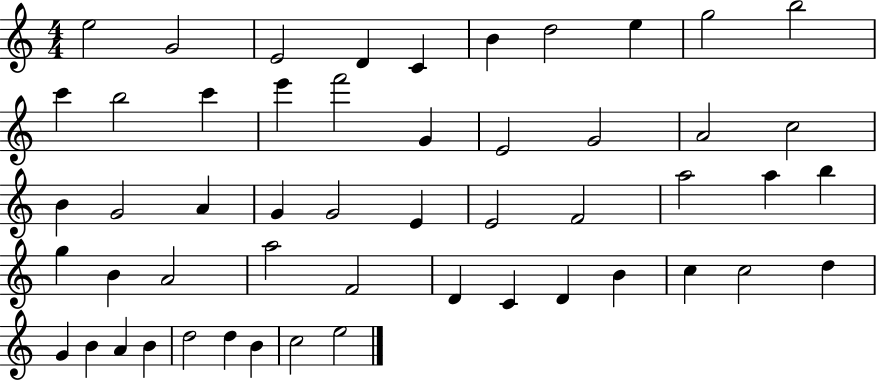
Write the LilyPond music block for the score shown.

{
  \clef treble
  \numericTimeSignature
  \time 4/4
  \key c \major
  e''2 g'2 | e'2 d'4 c'4 | b'4 d''2 e''4 | g''2 b''2 | \break c'''4 b''2 c'''4 | e'''4 f'''2 g'4 | e'2 g'2 | a'2 c''2 | \break b'4 g'2 a'4 | g'4 g'2 e'4 | e'2 f'2 | a''2 a''4 b''4 | \break g''4 b'4 a'2 | a''2 f'2 | d'4 c'4 d'4 b'4 | c''4 c''2 d''4 | \break g'4 b'4 a'4 b'4 | d''2 d''4 b'4 | c''2 e''2 | \bar "|."
}